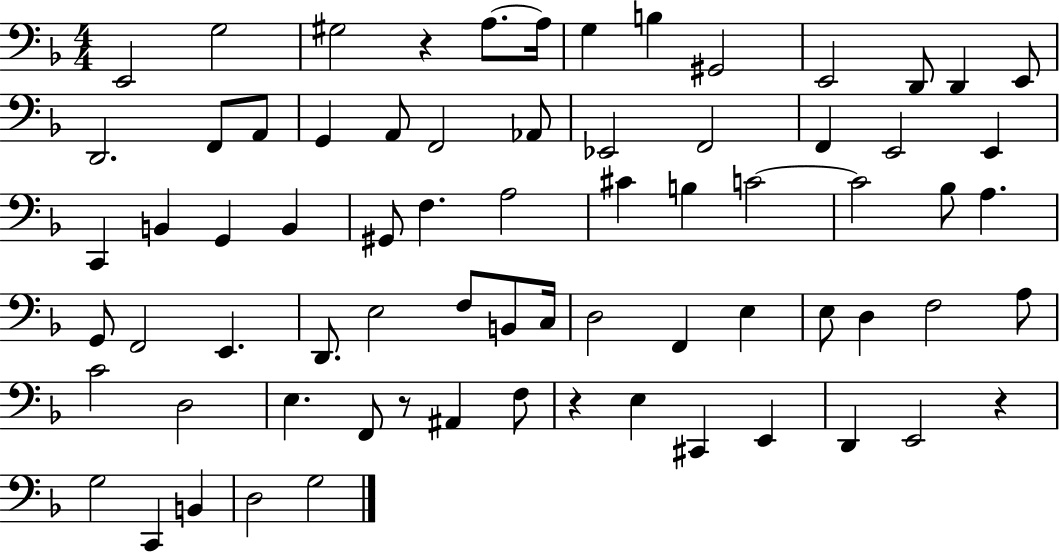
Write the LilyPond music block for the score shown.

{
  \clef bass
  \numericTimeSignature
  \time 4/4
  \key f \major
  e,2 g2 | gis2 r4 a8.~ a16 | g4 b4 gis,2 | e,2 d,8 d,4 e,8 | \break d,2. f,8 a,8 | g,4 a,8 f,2 aes,8 | ees,2 f,2 | f,4 e,2 e,4 | \break c,4 b,4 g,4 b,4 | gis,8 f4. a2 | cis'4 b4 c'2~ | c'2 bes8 a4. | \break g,8 f,2 e,4. | d,8. e2 f8 b,8 c16 | d2 f,4 e4 | e8 d4 f2 a8 | \break c'2 d2 | e4. f,8 r8 ais,4 f8 | r4 e4 cis,4 e,4 | d,4 e,2 r4 | \break g2 c,4 b,4 | d2 g2 | \bar "|."
}